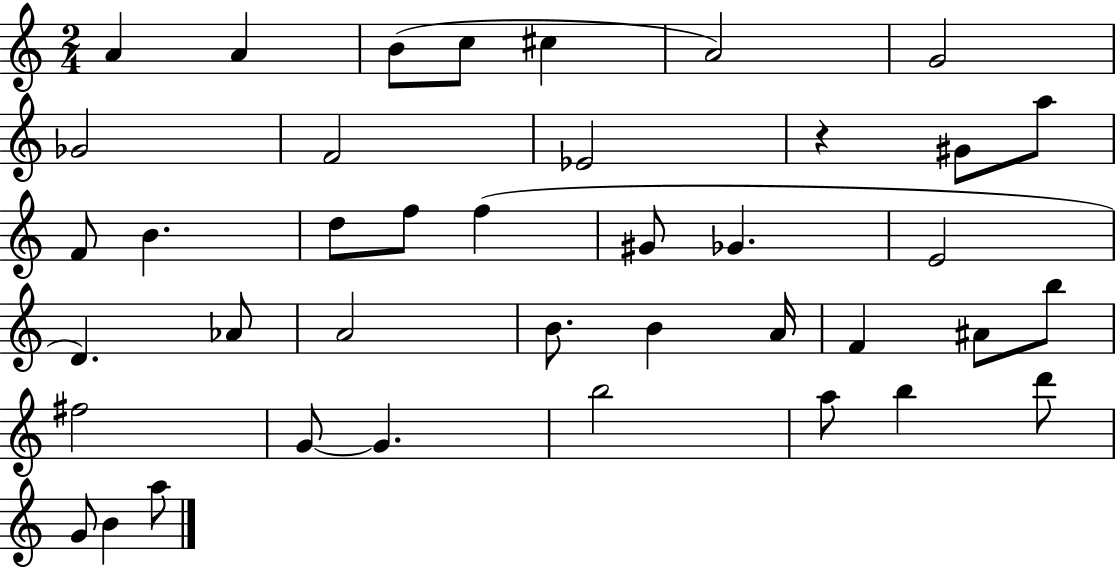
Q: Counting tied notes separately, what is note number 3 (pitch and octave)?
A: B4